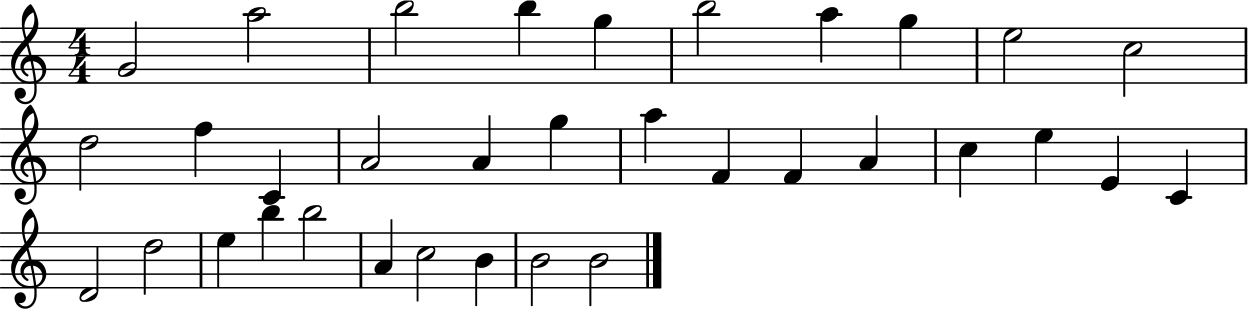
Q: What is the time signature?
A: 4/4